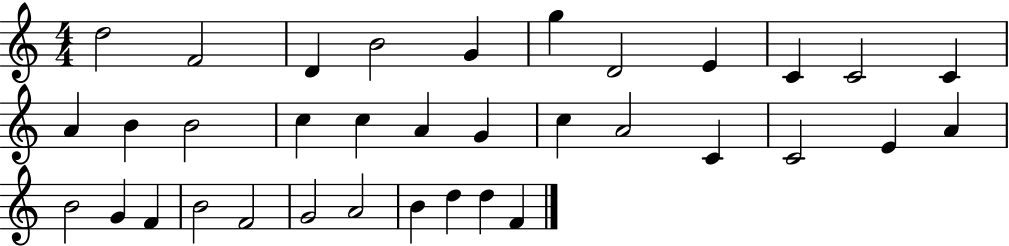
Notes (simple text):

D5/h F4/h D4/q B4/h G4/q G5/q D4/h E4/q C4/q C4/h C4/q A4/q B4/q B4/h C5/q C5/q A4/q G4/q C5/q A4/h C4/q C4/h E4/q A4/q B4/h G4/q F4/q B4/h F4/h G4/h A4/h B4/q D5/q D5/q F4/q